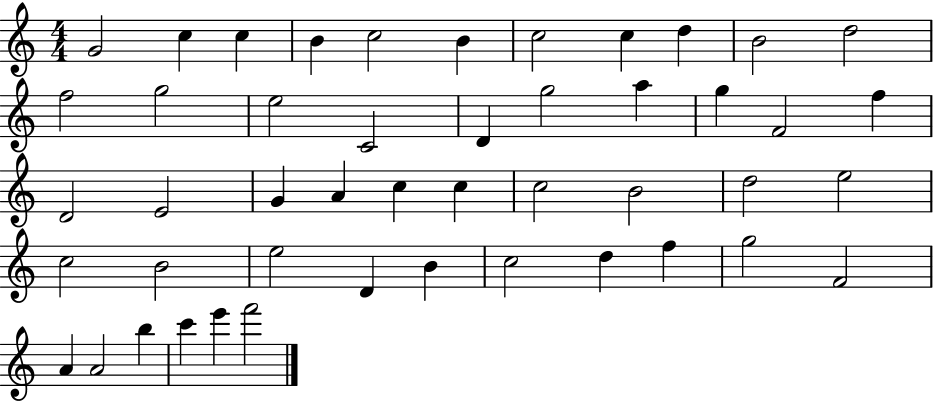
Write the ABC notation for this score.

X:1
T:
M:4/4
L:1/8
K:C
G4 c2 c2 | B2 c4 B2 | c4 c2 d2 | B4 d4 |
f4 g4 | e4 C4 | D2 g4 a2 | g2 F4 f2 |
D4 E4 | G2 A2 c2 c2 | c4 B4 | d4 e4 |
c4 B4 | e4 D2 B2 | c4 d2 f2 | g4 F4 |
A2 A4 b2 | c'2 e'2 f'4 |]